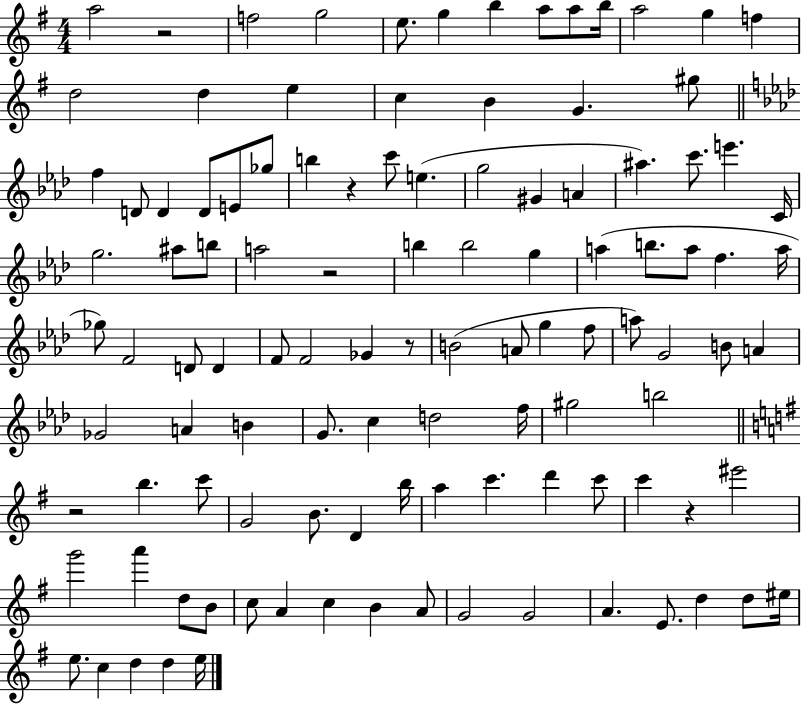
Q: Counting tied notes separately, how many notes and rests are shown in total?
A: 110